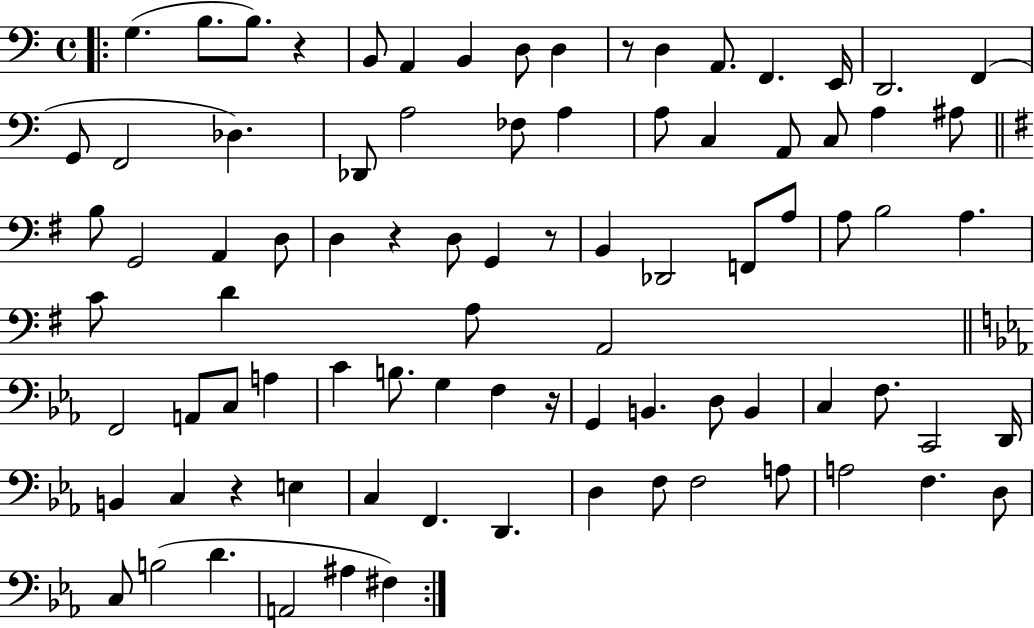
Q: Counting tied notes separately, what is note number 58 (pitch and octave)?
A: C3